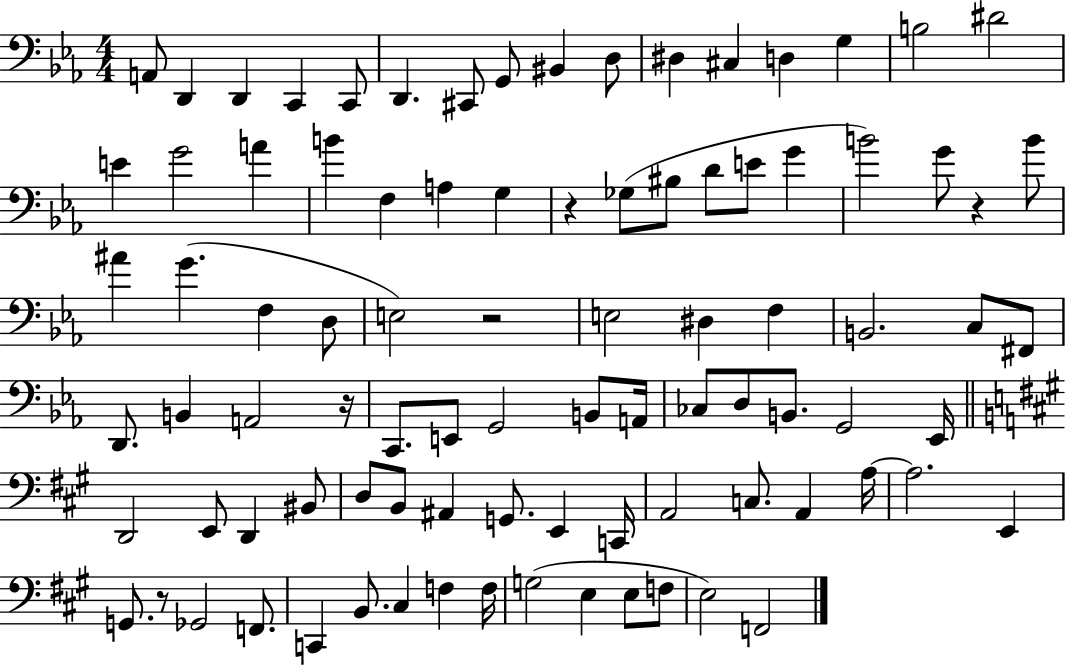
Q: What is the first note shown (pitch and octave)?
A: A2